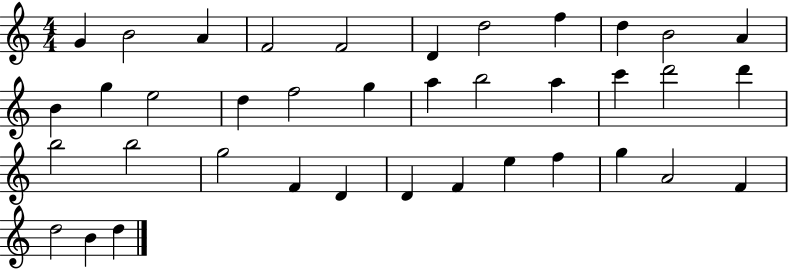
{
  \clef treble
  \numericTimeSignature
  \time 4/4
  \key c \major
  g'4 b'2 a'4 | f'2 f'2 | d'4 d''2 f''4 | d''4 b'2 a'4 | \break b'4 g''4 e''2 | d''4 f''2 g''4 | a''4 b''2 a''4 | c'''4 d'''2 d'''4 | \break b''2 b''2 | g''2 f'4 d'4 | d'4 f'4 e''4 f''4 | g''4 a'2 f'4 | \break d''2 b'4 d''4 | \bar "|."
}